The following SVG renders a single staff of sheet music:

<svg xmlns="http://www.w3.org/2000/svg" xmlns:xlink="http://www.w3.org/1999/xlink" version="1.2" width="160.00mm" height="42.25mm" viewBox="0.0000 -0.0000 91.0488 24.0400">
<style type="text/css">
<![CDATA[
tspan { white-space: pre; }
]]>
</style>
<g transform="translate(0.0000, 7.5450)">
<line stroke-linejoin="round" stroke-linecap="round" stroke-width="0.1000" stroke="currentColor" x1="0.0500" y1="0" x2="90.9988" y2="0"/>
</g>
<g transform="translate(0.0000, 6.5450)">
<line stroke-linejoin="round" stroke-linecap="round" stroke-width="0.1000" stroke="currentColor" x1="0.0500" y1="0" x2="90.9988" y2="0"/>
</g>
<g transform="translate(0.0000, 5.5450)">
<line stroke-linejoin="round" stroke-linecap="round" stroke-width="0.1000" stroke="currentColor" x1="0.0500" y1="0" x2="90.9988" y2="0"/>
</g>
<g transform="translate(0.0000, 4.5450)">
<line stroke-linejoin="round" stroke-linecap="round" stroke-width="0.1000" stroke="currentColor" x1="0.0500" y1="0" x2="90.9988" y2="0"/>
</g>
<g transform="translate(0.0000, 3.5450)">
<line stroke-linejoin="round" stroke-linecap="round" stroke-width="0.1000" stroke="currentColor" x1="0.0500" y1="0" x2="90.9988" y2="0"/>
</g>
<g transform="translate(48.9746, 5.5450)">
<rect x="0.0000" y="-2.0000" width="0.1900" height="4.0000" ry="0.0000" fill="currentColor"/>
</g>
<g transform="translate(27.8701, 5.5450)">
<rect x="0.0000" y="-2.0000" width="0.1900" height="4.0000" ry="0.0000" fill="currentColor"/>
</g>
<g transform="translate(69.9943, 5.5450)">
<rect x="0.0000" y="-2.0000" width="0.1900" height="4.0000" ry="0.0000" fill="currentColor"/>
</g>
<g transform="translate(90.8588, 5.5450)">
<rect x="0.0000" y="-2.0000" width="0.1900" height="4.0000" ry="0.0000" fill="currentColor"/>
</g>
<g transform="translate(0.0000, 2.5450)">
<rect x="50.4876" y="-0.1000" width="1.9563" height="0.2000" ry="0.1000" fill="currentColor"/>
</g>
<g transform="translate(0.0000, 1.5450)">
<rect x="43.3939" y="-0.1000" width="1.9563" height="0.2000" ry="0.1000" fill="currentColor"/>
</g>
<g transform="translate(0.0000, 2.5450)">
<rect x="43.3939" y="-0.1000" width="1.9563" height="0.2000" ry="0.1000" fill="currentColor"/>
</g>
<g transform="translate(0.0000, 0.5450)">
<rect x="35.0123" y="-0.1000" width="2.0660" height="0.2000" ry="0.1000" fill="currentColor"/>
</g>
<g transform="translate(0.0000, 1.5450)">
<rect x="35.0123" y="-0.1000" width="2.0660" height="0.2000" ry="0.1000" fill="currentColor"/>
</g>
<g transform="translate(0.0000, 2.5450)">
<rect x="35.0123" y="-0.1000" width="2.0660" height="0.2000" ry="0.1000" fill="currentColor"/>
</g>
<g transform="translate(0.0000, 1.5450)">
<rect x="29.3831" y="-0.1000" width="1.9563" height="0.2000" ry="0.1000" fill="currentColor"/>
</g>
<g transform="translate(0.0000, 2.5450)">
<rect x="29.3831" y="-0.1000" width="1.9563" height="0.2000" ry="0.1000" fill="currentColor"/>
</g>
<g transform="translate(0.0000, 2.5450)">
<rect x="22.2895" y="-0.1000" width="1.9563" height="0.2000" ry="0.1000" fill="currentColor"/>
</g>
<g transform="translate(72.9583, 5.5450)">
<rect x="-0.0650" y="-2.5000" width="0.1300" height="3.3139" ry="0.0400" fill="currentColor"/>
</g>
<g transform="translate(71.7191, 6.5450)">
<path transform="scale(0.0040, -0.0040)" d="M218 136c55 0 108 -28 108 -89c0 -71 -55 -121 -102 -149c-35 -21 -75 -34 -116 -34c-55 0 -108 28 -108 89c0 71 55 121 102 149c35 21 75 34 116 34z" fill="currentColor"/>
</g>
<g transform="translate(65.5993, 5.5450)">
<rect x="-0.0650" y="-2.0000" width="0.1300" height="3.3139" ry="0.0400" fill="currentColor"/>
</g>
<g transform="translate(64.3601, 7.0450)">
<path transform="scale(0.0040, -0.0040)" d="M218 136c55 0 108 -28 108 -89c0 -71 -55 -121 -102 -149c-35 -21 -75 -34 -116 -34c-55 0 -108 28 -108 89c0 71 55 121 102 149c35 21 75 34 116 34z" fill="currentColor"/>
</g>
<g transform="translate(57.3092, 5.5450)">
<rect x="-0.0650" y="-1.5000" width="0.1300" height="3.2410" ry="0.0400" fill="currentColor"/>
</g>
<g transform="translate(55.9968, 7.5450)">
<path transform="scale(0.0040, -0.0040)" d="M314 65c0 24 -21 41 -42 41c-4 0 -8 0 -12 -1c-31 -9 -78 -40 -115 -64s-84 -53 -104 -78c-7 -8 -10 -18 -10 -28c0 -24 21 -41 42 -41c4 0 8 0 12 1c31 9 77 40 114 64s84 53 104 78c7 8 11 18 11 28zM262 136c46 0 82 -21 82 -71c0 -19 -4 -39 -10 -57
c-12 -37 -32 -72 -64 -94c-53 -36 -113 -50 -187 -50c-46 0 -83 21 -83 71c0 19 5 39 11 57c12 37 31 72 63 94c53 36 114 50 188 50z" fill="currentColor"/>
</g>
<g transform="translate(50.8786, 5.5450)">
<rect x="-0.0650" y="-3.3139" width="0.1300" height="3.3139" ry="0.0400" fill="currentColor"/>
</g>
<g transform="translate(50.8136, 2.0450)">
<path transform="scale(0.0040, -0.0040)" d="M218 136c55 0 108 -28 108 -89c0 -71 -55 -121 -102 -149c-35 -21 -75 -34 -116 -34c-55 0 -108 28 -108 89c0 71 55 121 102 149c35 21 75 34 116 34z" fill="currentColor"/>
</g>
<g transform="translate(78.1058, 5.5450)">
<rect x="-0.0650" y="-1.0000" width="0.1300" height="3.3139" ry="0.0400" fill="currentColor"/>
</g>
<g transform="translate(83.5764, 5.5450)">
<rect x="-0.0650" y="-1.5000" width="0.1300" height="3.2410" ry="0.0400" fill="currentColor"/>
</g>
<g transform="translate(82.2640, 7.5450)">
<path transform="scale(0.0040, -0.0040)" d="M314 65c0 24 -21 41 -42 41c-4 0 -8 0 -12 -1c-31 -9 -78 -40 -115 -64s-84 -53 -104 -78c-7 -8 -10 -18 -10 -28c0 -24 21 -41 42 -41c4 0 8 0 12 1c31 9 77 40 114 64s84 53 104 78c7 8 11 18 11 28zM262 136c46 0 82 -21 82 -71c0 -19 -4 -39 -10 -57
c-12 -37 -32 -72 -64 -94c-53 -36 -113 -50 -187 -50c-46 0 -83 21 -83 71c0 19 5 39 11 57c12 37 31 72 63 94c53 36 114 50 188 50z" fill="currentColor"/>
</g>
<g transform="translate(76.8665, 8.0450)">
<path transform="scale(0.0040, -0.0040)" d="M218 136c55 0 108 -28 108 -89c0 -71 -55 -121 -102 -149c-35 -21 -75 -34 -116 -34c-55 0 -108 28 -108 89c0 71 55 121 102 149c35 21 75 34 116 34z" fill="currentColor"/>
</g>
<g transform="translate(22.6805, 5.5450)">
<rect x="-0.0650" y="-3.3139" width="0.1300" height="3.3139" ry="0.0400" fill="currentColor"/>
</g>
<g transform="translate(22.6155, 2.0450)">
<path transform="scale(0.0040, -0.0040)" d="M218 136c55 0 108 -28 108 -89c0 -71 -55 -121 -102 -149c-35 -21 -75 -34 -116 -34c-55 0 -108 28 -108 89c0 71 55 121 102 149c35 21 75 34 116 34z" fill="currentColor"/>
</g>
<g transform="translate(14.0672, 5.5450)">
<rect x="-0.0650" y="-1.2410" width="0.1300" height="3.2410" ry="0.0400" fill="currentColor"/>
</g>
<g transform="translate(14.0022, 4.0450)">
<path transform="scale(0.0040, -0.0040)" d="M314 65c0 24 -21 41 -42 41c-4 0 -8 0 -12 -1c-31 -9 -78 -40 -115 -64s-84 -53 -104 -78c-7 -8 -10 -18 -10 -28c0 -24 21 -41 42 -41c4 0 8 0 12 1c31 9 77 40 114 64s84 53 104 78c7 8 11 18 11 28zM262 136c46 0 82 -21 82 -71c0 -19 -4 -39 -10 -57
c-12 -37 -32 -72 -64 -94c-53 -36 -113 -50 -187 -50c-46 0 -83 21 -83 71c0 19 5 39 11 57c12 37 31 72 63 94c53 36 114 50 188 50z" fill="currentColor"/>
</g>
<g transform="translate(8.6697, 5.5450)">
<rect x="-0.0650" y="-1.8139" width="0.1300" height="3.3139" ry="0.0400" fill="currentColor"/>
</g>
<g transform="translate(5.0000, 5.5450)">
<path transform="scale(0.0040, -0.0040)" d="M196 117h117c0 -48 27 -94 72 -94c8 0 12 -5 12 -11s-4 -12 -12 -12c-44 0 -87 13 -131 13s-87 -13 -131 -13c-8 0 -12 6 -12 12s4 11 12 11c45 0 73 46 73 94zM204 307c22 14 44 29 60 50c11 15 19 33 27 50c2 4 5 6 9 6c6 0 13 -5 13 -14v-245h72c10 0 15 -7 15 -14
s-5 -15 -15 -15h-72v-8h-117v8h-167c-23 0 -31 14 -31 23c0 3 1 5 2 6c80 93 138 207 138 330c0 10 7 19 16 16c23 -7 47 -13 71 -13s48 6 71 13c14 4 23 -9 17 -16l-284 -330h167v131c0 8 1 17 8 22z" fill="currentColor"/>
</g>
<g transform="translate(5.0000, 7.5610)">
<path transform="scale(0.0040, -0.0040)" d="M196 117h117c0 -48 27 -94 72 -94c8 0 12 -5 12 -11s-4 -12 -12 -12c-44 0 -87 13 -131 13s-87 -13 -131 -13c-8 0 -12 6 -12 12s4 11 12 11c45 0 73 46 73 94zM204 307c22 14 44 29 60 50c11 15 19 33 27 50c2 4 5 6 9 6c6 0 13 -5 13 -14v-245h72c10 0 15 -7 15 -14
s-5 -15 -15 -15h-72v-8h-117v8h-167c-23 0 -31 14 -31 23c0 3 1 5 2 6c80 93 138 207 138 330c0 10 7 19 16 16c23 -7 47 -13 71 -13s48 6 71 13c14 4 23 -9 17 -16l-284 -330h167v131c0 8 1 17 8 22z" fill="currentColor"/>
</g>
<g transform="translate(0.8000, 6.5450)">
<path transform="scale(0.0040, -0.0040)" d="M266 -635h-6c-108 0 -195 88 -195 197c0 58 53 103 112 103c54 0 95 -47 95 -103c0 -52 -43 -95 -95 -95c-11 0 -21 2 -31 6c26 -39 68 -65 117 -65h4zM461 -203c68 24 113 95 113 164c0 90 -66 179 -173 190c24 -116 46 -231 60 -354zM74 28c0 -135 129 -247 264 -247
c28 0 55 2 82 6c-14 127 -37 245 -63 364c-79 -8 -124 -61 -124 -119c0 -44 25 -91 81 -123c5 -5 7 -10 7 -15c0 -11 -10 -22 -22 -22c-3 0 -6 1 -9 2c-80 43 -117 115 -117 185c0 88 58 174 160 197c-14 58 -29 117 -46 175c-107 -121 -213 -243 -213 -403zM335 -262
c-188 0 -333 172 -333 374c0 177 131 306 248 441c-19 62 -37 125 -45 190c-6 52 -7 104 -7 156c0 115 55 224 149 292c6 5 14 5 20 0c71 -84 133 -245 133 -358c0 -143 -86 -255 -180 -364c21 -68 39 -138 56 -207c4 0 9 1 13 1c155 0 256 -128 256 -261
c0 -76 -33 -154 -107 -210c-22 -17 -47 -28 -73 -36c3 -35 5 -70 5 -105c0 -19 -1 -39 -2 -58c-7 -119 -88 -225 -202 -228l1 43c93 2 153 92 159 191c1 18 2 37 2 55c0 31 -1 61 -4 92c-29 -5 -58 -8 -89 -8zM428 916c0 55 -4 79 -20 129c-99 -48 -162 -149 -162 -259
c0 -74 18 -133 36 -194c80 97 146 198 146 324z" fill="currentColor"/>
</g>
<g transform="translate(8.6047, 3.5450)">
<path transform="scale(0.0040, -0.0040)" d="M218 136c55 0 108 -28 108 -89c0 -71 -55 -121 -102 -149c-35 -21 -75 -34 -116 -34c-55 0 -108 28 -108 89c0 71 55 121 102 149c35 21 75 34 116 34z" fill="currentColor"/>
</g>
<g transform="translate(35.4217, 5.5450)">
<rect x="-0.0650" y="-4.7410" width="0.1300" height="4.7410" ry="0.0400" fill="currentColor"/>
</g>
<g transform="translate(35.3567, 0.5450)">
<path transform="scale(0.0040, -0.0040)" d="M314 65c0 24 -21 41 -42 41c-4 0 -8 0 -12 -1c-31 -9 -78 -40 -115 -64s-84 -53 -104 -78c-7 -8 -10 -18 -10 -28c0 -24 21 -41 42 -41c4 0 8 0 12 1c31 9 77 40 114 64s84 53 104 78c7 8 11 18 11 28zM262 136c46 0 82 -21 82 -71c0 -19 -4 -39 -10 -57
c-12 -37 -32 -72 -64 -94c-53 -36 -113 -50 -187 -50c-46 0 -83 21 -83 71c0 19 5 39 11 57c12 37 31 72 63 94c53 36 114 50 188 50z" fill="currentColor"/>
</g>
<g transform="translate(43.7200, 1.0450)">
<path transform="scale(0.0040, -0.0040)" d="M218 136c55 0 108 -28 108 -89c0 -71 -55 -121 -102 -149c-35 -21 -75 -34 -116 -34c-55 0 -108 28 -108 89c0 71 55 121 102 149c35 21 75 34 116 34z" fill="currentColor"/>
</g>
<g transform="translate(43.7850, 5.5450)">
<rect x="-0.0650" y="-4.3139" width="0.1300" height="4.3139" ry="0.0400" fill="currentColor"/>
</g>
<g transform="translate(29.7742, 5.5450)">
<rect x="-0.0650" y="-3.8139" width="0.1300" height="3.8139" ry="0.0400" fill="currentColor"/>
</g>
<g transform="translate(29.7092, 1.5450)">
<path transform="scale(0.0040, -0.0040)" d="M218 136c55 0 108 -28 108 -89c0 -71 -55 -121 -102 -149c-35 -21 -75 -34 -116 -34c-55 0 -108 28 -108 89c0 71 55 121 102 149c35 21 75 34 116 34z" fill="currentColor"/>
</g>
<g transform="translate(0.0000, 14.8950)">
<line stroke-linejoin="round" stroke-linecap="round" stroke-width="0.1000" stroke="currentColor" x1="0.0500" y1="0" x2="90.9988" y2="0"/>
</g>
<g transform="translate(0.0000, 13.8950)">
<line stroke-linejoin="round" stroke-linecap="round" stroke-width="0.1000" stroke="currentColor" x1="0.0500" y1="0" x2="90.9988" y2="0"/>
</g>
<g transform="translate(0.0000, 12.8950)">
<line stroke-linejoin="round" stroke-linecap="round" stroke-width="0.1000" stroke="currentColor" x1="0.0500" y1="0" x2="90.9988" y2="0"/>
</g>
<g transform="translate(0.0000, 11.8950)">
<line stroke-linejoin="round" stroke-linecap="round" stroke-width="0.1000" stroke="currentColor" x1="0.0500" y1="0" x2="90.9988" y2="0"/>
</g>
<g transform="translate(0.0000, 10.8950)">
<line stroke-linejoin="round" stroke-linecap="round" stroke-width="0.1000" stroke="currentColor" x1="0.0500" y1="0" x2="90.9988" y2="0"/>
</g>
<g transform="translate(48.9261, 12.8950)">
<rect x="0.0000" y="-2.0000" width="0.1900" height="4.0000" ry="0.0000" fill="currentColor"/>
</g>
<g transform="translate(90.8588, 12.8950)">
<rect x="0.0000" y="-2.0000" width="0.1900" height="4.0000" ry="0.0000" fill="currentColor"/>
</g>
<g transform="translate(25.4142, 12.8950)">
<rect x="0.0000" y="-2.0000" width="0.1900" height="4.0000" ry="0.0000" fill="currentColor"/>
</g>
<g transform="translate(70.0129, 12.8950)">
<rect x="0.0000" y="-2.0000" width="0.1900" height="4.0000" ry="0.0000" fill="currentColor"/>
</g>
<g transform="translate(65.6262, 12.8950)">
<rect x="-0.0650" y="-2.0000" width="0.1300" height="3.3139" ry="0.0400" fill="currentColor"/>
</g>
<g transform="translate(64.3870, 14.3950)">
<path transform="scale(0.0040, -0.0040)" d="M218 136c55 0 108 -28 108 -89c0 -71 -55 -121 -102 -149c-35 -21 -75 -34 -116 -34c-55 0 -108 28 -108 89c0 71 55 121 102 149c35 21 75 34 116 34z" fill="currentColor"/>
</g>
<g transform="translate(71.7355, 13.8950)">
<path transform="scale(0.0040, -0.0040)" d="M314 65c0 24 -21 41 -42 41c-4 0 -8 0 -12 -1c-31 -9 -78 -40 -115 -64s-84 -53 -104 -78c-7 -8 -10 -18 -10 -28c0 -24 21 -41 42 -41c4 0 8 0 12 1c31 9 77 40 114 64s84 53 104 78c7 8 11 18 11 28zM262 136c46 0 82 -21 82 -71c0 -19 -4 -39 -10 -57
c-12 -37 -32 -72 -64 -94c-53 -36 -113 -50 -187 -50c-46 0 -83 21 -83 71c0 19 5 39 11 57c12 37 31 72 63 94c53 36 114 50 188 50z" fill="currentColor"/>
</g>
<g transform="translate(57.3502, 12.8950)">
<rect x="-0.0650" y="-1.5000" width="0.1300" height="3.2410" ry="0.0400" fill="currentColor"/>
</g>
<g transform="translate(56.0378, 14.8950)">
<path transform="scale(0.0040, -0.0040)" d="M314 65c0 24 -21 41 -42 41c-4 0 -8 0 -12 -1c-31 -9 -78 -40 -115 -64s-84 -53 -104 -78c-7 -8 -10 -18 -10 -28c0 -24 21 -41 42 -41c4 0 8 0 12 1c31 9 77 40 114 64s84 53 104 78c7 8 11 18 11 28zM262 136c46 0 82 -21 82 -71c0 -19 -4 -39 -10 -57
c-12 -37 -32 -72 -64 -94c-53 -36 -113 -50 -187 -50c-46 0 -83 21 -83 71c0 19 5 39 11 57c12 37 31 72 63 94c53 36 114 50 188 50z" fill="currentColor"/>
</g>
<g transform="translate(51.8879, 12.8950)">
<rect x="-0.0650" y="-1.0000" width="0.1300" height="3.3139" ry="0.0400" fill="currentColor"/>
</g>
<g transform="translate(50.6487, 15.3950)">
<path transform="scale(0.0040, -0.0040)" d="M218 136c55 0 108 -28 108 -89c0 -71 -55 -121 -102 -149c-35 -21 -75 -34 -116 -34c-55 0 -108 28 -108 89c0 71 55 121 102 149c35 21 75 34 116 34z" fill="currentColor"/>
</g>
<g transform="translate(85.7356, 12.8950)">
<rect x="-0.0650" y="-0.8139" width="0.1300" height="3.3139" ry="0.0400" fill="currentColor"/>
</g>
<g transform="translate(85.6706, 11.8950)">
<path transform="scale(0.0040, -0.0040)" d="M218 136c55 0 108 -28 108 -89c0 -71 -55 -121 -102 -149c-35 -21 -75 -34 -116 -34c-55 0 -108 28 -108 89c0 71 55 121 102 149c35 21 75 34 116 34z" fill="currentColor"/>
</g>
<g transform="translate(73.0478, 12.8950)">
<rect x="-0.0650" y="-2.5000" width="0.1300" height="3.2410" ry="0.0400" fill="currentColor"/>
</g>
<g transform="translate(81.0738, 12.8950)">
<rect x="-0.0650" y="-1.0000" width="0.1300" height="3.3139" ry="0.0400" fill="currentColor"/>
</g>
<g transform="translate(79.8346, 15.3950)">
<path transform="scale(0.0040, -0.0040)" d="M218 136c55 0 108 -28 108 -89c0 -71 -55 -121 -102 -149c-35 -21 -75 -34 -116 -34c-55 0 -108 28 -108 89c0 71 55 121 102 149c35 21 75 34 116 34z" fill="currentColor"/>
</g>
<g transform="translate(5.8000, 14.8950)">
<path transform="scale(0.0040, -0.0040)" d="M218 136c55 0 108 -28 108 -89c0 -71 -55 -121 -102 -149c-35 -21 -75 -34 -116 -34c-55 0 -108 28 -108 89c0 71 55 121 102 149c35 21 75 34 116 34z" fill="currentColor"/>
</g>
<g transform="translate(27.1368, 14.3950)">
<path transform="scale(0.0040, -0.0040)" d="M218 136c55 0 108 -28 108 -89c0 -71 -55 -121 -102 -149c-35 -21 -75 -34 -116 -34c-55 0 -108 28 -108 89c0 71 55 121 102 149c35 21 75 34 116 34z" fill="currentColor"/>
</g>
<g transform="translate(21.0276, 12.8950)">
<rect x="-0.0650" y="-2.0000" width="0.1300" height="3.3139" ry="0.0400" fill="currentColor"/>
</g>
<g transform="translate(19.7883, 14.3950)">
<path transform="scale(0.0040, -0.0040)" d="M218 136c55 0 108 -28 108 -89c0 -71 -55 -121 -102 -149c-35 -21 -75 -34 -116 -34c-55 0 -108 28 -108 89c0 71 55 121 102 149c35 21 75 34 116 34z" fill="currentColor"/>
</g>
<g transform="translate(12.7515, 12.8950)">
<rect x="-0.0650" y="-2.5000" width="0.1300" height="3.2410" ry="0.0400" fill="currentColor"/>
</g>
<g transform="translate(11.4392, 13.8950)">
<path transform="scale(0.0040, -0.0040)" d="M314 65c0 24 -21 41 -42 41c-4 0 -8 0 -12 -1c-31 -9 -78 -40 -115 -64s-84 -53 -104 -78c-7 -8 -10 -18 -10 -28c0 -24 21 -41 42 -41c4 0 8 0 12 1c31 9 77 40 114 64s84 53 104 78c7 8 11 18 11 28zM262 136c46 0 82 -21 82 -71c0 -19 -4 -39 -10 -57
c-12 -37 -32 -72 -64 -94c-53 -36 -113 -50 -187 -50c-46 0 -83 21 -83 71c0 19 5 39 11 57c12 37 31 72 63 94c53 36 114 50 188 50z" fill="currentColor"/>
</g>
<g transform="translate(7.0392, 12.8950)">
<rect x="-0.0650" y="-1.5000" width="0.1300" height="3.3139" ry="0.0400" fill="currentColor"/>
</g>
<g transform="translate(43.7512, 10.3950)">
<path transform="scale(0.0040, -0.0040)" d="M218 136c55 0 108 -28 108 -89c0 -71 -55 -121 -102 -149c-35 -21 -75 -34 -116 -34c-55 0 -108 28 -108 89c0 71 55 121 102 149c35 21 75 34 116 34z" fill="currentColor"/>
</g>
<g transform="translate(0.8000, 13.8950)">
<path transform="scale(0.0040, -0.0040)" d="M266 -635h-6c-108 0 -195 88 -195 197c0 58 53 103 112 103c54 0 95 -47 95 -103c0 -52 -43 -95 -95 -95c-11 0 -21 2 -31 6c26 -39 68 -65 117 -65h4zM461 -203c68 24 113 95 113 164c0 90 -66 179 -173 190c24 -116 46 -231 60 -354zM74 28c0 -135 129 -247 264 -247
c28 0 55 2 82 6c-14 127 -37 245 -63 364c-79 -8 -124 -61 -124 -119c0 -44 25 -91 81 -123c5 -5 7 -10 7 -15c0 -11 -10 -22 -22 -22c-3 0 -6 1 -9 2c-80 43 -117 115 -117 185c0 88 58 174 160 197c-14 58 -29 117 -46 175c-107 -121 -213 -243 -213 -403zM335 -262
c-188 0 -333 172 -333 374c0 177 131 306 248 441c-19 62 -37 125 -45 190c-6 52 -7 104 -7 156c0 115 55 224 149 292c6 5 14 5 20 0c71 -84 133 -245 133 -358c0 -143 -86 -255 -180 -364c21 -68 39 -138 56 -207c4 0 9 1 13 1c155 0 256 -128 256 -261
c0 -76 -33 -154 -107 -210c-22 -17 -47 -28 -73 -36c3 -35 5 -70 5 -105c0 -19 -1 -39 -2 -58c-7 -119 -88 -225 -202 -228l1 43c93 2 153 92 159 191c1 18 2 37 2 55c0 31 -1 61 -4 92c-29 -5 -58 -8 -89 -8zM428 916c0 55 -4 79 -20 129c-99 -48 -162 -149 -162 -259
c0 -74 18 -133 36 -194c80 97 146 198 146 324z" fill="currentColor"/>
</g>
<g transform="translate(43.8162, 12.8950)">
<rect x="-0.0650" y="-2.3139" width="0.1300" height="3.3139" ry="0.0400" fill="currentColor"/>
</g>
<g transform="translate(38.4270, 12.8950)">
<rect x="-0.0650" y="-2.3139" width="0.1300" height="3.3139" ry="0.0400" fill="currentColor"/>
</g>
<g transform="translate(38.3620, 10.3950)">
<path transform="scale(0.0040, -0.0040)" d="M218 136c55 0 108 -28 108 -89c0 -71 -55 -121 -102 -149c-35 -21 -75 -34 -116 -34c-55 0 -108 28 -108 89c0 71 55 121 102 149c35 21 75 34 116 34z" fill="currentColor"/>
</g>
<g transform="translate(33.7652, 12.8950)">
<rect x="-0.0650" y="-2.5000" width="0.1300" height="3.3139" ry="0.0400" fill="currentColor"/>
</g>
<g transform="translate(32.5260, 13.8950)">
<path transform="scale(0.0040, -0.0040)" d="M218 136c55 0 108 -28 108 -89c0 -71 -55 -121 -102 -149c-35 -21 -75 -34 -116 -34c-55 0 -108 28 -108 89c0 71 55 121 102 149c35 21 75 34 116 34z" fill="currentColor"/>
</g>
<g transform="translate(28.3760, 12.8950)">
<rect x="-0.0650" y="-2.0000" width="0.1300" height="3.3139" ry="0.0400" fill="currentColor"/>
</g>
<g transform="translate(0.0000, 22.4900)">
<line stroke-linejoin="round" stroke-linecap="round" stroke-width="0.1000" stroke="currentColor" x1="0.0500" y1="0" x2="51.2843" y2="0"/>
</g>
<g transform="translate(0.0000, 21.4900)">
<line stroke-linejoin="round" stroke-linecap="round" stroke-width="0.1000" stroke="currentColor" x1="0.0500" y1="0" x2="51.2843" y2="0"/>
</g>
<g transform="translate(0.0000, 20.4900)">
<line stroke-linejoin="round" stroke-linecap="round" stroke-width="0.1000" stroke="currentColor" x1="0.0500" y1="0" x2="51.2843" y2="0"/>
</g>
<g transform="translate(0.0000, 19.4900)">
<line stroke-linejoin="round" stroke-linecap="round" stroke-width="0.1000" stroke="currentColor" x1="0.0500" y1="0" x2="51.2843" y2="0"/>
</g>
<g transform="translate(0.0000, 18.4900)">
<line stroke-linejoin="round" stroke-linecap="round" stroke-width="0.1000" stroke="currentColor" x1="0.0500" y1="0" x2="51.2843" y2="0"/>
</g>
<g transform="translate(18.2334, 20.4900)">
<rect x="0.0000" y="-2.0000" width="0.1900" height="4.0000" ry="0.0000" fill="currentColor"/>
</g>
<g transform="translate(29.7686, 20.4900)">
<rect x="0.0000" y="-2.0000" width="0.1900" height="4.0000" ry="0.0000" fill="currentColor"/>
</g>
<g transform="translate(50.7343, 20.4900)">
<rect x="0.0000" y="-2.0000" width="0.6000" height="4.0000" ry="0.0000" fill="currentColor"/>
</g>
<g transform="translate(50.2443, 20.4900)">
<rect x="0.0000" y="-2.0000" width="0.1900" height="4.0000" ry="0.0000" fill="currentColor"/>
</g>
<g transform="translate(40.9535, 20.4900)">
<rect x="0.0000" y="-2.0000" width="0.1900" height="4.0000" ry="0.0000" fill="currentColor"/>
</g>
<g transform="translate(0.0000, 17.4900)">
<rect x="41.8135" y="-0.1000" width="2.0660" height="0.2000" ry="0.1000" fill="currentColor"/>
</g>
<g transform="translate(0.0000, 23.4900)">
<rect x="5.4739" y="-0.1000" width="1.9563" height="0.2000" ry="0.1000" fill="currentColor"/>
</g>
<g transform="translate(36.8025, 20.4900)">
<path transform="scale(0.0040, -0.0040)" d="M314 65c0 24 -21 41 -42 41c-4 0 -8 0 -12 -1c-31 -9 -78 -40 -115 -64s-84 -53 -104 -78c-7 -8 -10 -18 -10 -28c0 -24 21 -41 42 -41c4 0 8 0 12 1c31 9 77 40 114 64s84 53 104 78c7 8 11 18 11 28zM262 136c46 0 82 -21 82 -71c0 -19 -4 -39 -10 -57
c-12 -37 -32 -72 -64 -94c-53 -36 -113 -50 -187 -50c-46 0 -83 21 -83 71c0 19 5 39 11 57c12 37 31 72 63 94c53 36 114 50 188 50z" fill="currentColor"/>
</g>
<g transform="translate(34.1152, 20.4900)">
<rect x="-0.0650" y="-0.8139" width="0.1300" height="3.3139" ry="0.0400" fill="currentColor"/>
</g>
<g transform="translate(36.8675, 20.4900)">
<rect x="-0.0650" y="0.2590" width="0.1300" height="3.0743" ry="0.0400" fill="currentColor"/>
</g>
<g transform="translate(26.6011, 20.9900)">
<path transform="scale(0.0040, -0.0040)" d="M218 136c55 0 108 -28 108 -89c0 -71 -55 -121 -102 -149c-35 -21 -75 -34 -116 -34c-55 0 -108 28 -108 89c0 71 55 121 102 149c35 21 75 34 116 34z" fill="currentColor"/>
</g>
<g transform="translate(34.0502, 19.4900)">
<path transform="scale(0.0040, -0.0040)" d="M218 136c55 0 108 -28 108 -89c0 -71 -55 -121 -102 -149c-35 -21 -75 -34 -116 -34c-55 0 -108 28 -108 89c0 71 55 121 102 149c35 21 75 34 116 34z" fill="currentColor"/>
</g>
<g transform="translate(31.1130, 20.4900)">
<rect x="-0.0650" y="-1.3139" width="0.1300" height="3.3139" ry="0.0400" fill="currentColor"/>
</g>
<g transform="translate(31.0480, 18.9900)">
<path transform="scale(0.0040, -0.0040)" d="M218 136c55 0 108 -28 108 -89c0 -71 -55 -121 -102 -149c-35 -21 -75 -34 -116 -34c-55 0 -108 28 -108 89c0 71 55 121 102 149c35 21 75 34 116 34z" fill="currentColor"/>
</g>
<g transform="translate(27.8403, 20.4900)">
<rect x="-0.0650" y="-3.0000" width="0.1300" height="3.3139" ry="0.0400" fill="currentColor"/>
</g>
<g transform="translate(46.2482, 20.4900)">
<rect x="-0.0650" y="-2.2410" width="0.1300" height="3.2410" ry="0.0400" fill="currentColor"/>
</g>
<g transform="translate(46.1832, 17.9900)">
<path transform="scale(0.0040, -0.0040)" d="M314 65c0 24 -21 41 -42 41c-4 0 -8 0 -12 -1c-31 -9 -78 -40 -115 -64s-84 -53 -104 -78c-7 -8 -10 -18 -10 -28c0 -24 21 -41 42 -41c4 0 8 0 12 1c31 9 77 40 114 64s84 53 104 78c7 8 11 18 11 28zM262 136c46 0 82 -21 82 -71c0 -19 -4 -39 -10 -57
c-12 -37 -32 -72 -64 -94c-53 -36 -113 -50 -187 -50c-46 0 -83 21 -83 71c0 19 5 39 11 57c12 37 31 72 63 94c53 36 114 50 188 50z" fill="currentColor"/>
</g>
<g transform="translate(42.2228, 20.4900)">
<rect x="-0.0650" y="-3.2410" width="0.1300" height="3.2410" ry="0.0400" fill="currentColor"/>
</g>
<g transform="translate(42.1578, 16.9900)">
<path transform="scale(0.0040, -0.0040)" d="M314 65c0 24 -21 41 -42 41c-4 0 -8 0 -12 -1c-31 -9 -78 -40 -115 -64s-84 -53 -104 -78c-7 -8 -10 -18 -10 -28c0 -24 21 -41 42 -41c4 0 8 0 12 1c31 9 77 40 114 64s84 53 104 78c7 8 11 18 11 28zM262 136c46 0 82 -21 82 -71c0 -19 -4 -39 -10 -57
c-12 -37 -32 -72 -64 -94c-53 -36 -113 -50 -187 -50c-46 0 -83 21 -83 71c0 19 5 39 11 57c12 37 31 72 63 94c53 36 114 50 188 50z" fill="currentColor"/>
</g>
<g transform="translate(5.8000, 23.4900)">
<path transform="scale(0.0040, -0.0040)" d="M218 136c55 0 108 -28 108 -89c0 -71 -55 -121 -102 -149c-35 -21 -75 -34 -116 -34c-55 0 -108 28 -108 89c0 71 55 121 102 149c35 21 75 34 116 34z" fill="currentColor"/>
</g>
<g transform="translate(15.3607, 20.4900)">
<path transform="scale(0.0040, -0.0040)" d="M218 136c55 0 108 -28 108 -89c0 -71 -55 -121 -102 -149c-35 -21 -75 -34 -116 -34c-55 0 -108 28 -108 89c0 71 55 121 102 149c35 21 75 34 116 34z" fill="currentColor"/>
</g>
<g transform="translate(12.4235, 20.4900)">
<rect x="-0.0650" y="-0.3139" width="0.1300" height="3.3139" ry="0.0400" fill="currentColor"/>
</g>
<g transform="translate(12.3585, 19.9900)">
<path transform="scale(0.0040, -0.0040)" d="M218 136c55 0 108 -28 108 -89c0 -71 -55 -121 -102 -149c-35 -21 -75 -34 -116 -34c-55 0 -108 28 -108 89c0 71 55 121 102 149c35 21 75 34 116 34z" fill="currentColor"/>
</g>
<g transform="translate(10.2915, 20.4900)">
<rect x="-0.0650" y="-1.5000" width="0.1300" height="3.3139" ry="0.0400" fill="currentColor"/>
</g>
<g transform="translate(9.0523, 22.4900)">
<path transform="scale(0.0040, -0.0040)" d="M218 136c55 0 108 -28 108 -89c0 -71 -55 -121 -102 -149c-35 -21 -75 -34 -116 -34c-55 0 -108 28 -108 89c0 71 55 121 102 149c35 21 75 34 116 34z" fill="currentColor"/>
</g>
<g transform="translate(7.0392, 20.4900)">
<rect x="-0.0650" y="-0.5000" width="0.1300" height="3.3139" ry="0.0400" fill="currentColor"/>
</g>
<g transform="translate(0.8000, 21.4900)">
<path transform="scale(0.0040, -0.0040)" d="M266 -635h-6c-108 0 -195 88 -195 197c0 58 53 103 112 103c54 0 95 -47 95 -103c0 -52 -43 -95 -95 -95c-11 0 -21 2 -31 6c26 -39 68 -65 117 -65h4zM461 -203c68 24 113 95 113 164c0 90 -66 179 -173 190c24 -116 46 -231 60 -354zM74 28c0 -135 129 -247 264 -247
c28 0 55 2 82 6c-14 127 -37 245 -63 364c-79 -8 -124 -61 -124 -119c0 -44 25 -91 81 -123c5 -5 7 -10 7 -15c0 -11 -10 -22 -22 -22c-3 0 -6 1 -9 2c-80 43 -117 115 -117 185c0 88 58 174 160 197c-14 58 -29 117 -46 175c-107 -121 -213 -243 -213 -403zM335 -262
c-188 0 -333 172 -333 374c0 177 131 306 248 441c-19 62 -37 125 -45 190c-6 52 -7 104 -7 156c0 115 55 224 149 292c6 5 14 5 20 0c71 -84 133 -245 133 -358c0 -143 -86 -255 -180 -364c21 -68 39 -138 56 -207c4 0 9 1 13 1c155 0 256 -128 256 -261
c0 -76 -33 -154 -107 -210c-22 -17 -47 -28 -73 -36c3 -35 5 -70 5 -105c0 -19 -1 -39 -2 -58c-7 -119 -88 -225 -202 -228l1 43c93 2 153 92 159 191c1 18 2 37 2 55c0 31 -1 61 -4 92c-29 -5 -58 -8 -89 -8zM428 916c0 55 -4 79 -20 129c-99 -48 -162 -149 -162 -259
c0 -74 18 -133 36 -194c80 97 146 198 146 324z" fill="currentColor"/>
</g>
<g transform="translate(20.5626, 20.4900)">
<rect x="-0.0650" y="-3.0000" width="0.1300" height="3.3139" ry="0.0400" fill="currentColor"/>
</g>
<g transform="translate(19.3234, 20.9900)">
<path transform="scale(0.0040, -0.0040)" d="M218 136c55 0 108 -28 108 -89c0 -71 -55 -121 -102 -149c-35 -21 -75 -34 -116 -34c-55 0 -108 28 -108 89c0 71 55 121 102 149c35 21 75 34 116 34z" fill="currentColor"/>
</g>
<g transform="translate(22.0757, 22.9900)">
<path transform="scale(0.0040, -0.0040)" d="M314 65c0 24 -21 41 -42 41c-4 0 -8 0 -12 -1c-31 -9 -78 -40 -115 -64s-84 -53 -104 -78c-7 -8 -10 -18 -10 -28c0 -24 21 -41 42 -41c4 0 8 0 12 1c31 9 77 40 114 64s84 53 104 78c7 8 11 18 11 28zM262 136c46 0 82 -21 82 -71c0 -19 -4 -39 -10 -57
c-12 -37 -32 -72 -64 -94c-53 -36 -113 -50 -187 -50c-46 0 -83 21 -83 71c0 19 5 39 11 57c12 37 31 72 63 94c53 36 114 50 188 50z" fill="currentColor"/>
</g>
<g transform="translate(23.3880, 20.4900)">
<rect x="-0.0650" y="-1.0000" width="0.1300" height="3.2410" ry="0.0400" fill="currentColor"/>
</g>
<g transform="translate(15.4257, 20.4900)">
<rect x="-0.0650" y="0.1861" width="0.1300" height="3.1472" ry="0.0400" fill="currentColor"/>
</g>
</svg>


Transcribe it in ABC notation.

X:1
T:
M:4/4
L:1/8
K:C
f2 e4 b2 | c'2 e'4 d'2 | b2 E4 F2 | G2 D2 E4 |
E2 G4 F2 | F2 G2 g2 g2 | D2 E4 F2 | G4 D2 d2 |
C2 E2 c2 B2 | A2 D4 A2 | e2 d2 B4 | b4 g4 |]